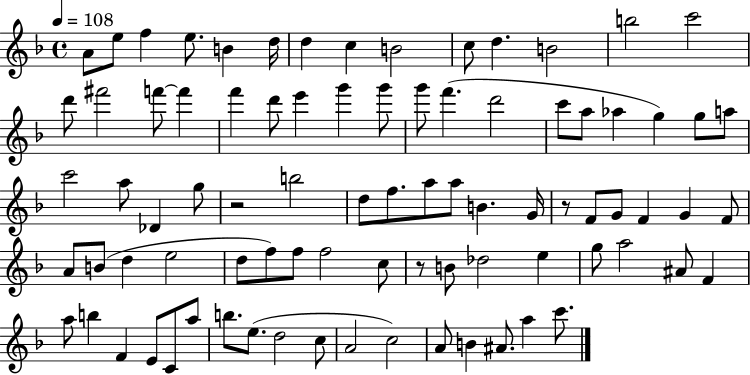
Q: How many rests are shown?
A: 3